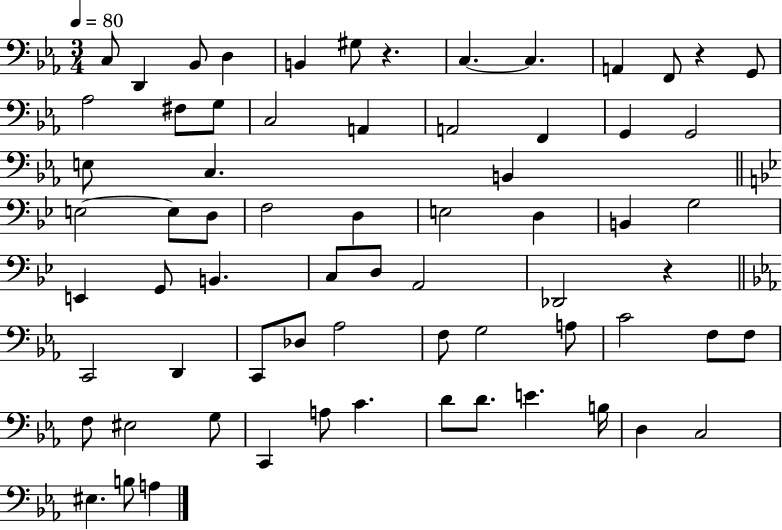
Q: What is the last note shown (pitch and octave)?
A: A3